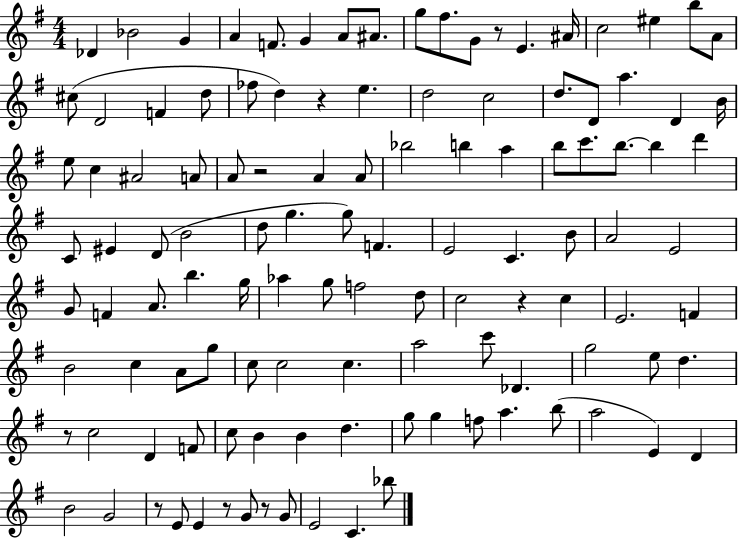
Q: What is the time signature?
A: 4/4